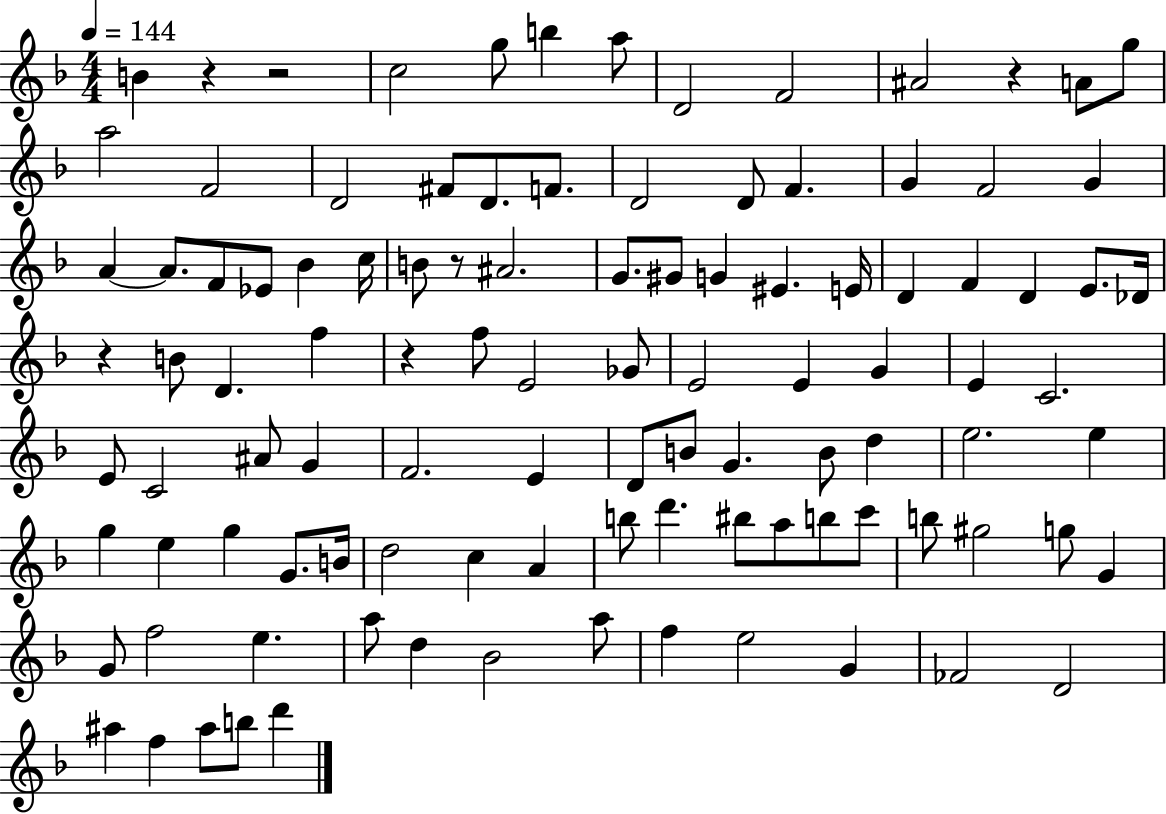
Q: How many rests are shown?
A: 6